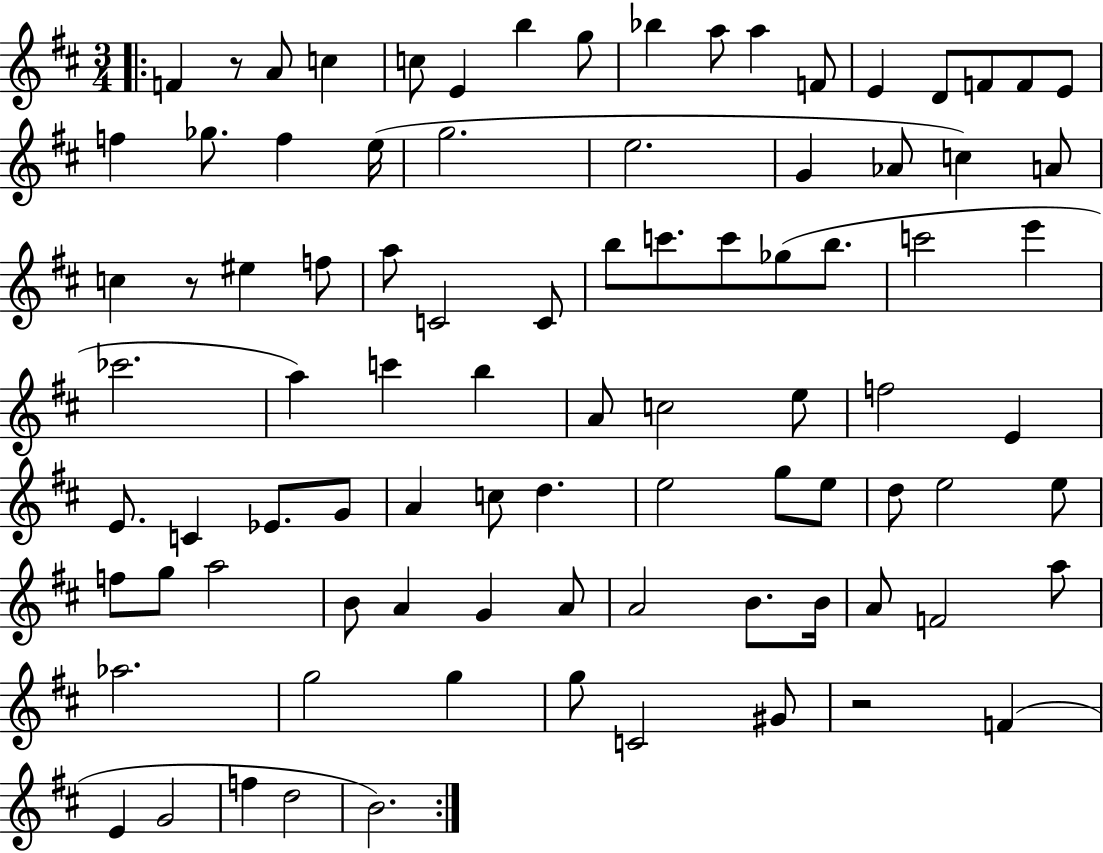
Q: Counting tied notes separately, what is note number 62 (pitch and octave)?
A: F5